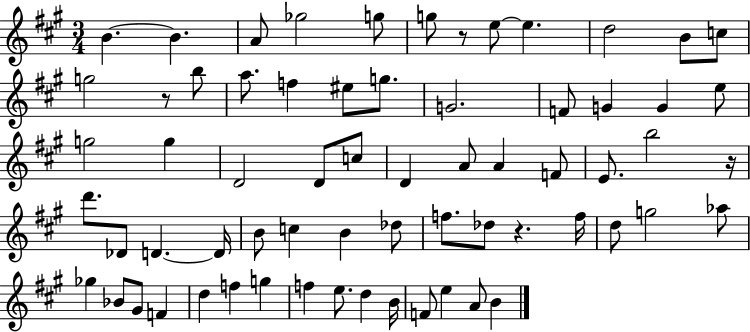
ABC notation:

X:1
T:
M:3/4
L:1/8
K:A
B3- B3 | A _g4 =g | =g z e- e3 | d4 B =c |
=g4 z b | a3/2 =f2 ^e =g3/2 | =G6 | =F =G2 =G2 e |
=g4 =g2 | D4 D =c | D2 A A2 =F | E3/2 b4 z/2 |
d'3/2 _D =D3- =D/2 | B =c2 B2 _d | =f3/2 _d z3 =f/2 | d =g4 _a |
_g2 _B ^G =F2 | d2 =f2 =g2 | =f2 e3/2 d2 B/2 | =F e2 A B2 |]